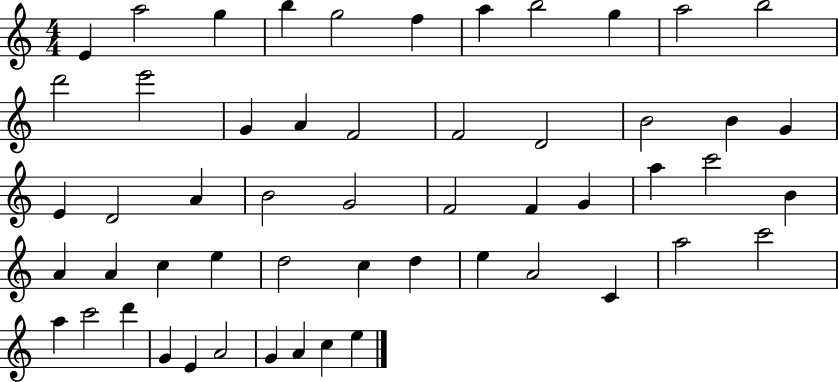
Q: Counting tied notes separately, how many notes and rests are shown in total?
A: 54